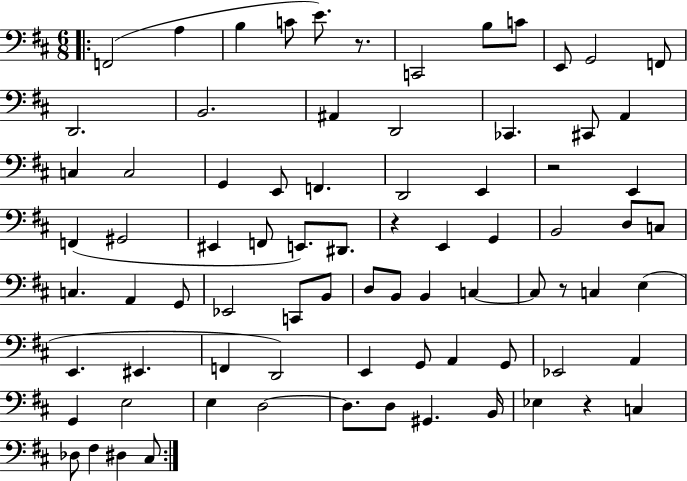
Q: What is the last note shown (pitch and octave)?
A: C#3